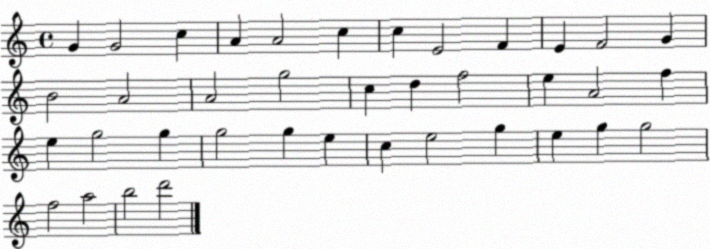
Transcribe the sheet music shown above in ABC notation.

X:1
T:
M:C
L:1/8
K:C
G2 G4 c2 | A2 A4 c2 | c2 E4 F2 | E2 F4 G2 |
B4 A4 | A4 g4 | c2 d2 f4 | e2 A4 f2 |
e2 g4 g2 | g4 g2 e2 | c2 e4 g2 | e2 g2 g4 |
f4 a4 | b4 d'4 |]